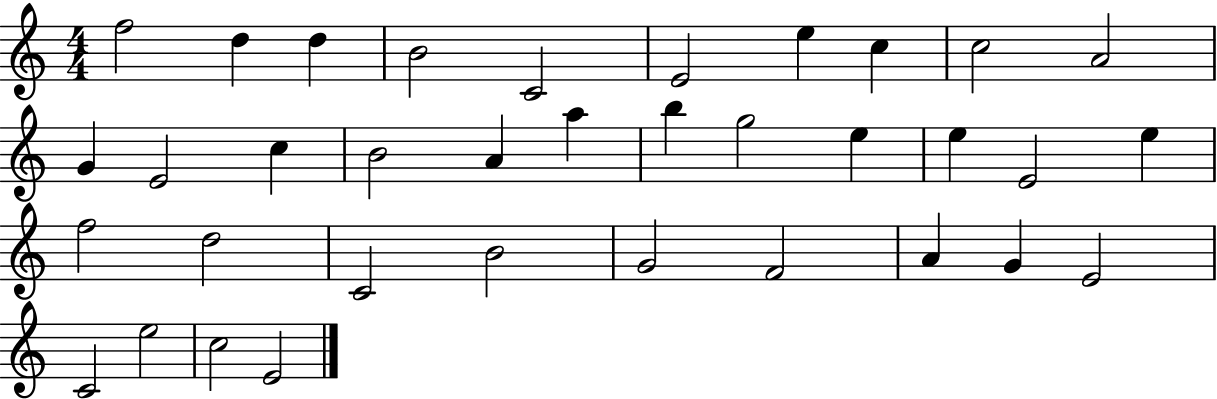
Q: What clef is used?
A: treble